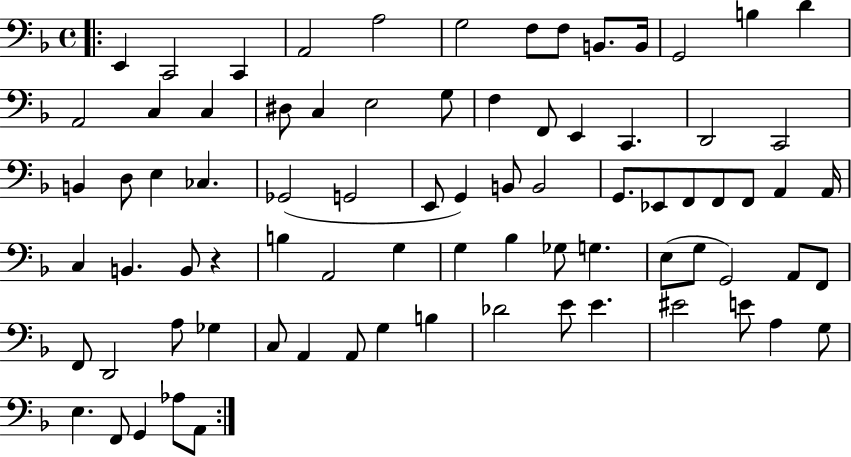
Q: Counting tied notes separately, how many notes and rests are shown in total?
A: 80